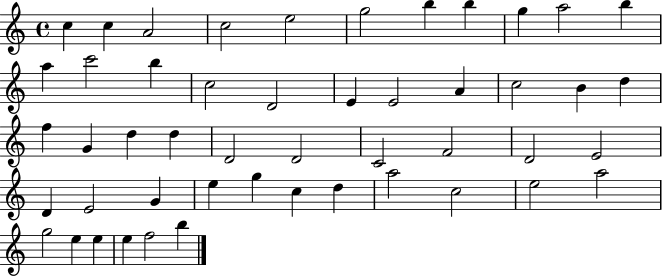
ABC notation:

X:1
T:
M:C
L:1/8
K:C
c2 c2 A4 | c4 e4 | g4 b2 b2 | g2 a4 b2 |
a2 c'4 b2 | c4 D4 | E2 E4 A2 | c4 B2 d2 |
f2 G2 d2 d2 | D4 D4 | C4 F4 | D4 E4 |
D2 E4 G2 | e2 g2 c2 d2 | a4 c4 | e4 a4 |
g4 e2 e2 | e2 f4 b2 |]